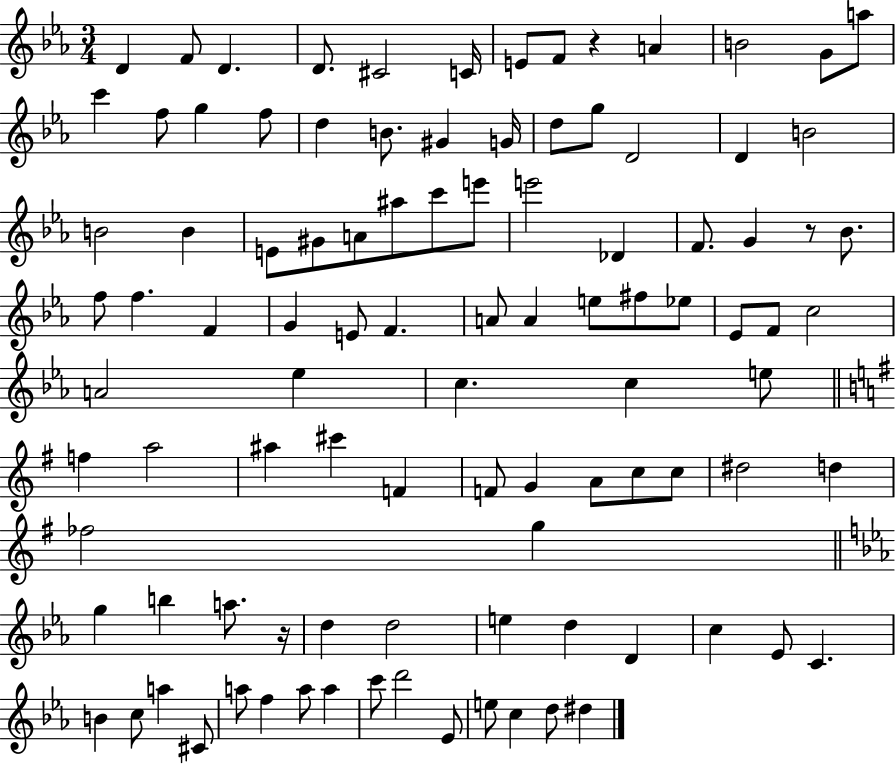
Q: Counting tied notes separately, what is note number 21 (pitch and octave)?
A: D5